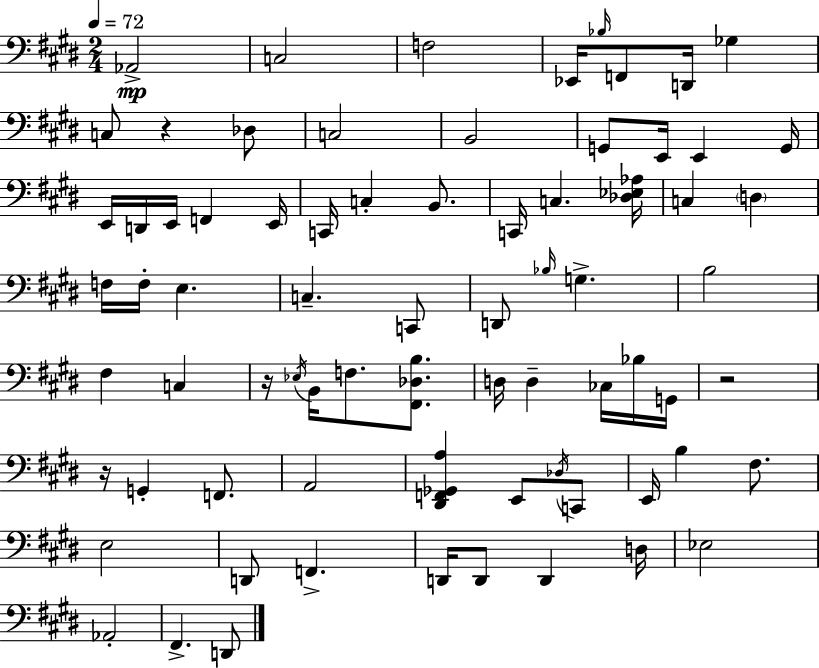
X:1
T:
M:2/4
L:1/8
Q:1/4=72
K:E clef=bass
!mp!!accent!_A,,4 | =C,4 | =F,4 | _E,,/2 {_B,/2} =F,, =D,,/2 _G,2 |
=C, z2 _D, | =C,4 | B,,4 | =G,, E,,/2 E,,2 =G,,/2 |
E,,/2 =D,,/2 E,,/2 =F,,2 E,,/2 | =C,,/2 .=C,2 B,,3/2 | =C,,/2 =C,3 [_D,_E,_A,]/2 | =C,2 =D,2 |
=F,/2 .=F,/2 E,3 | !tenuto!=C,3 =C,, | =D,, {_B,/2} !accent!=G,3 | B,4 |
F,2 =C,2 | z/2 {/_E,/2} B,,/2 =F,3/2 [^F,,_D,B,]3/2 | =D,/2 !tenuto!=D,2 _C,/2 _B,/2 =G,,/2 | z4 |
z/2 .=G,,2 =F,,3/2 | A,,4 | [D,,=F,,_G,,A,]2 E,, {/_D,/2} =C,, | E,,/2 B,2 F,3/2 |
E,4 | =D,, !accent!=F,,3 | =D,,/2 =D,, =D,,2 =D,/2 | _E,4 |
._A,,4 | !accent!F,,3 =D,, |]